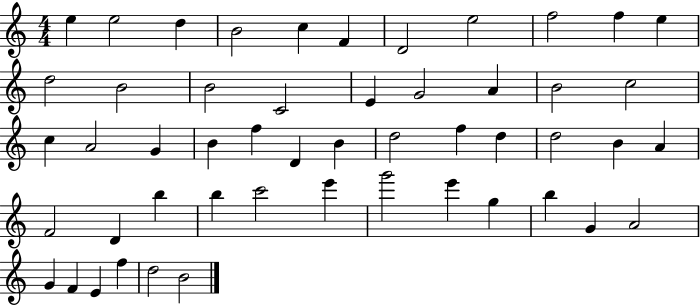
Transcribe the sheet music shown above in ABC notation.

X:1
T:
M:4/4
L:1/8
K:C
e2 e4 d2 | B4 c2 F2 | D4 e4 | f4 f2 e2 |
d4 B4 | B4 C4 | E2 G4 A2 | B4 c4 |
c2 A4 G2 | B2 f2 D2 B2 | d4 f2 d2 | d4 B2 A2 |
F4 D2 b2 | b2 c'4 e'2 | g'4 e'2 g2 | b2 G2 A4 |
G2 F2 E2 f2 | d4 B4 |]